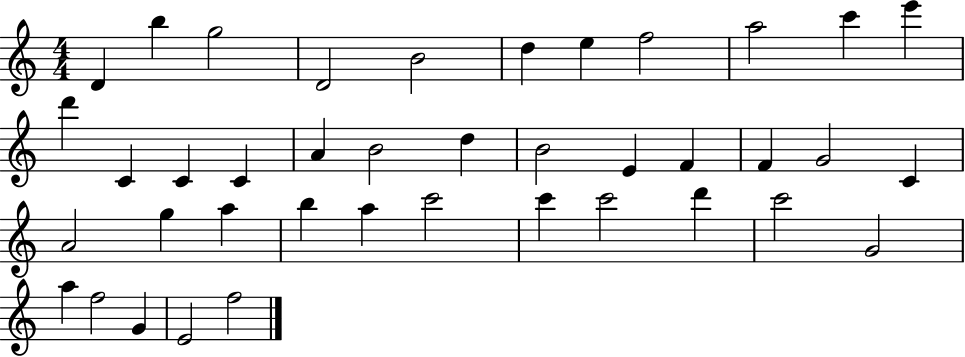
D4/q B5/q G5/h D4/h B4/h D5/q E5/q F5/h A5/h C6/q E6/q D6/q C4/q C4/q C4/q A4/q B4/h D5/q B4/h E4/q F4/q F4/q G4/h C4/q A4/h G5/q A5/q B5/q A5/q C6/h C6/q C6/h D6/q C6/h G4/h A5/q F5/h G4/q E4/h F5/h